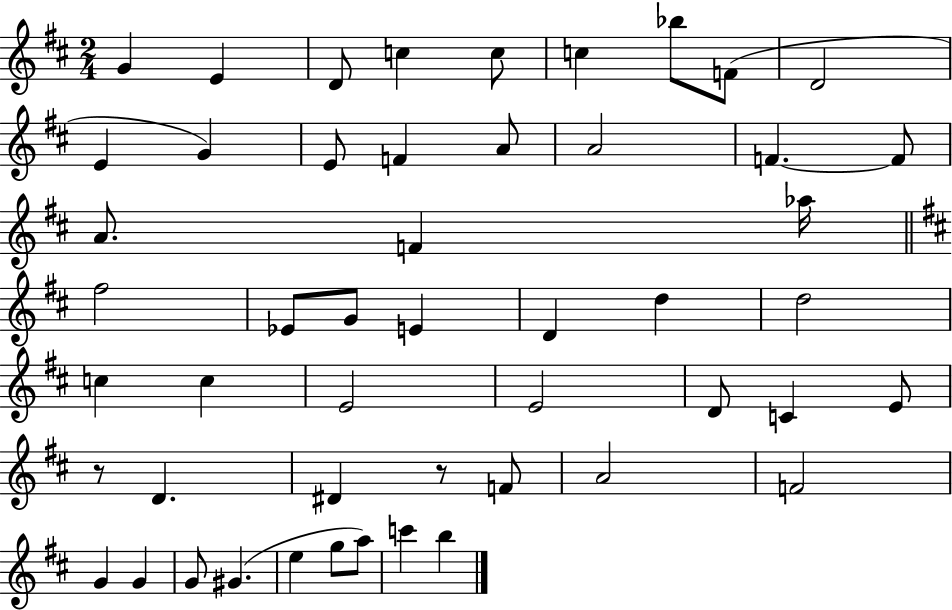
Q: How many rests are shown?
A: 2